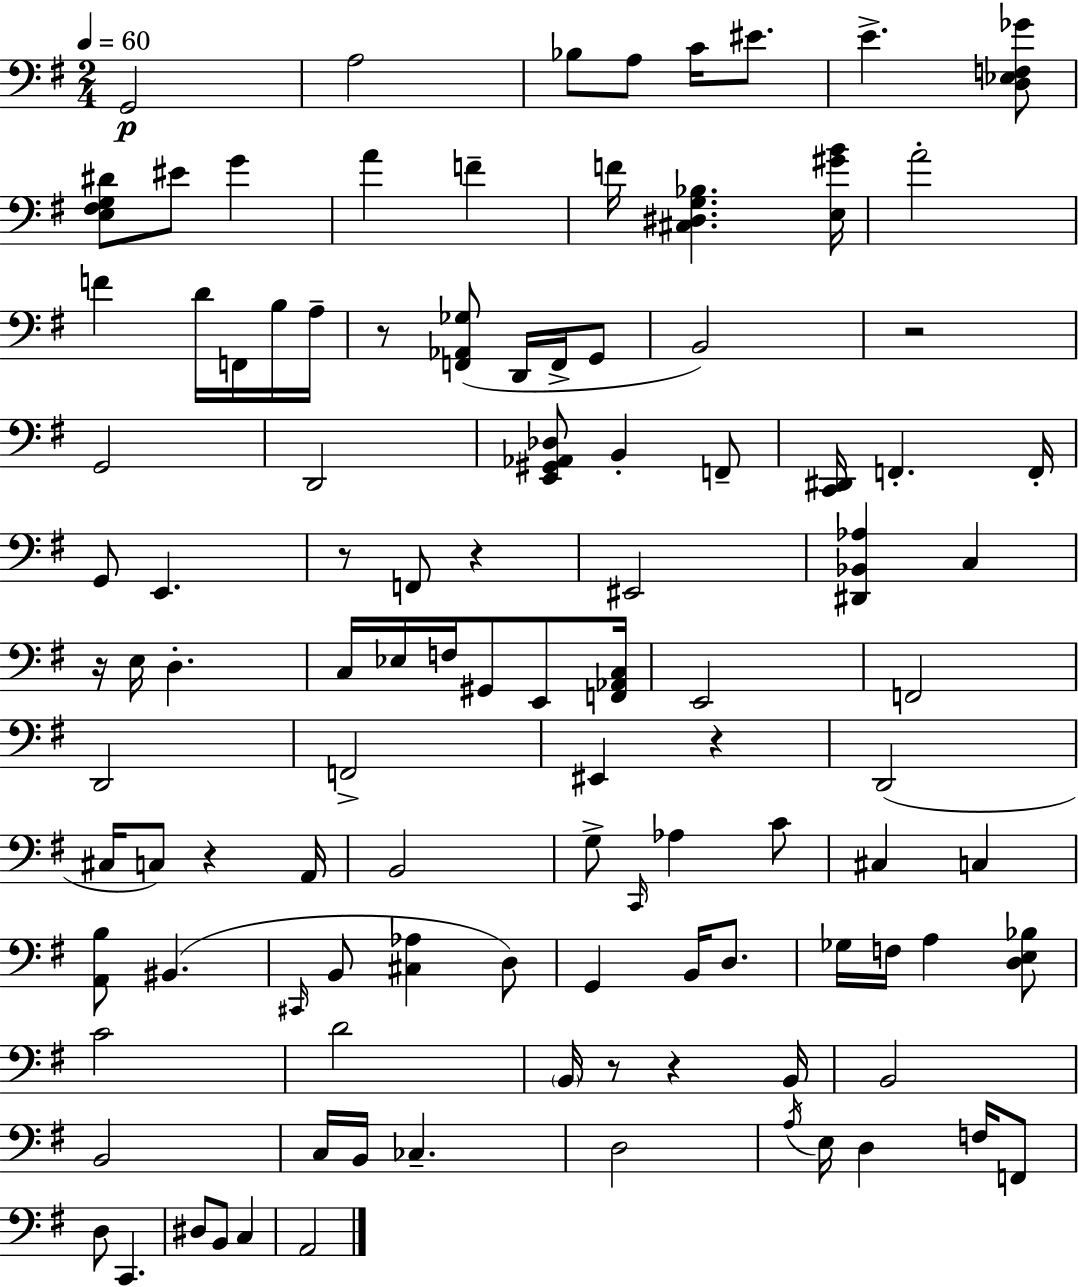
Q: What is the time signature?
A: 2/4